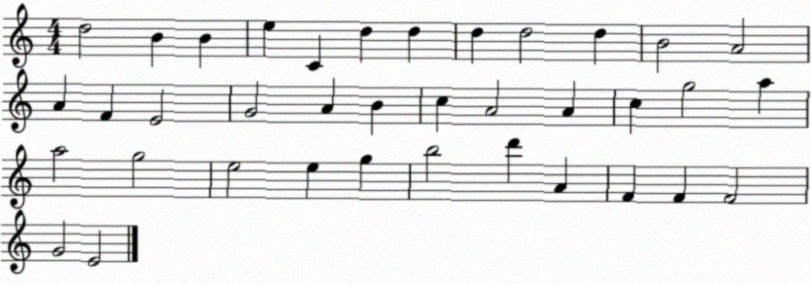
X:1
T:
M:4/4
L:1/8
K:C
d4 B2 B2 | e2 C2 d2 d2 | d2 d4 d2 | B4 A4 |
A2 F2 E4 | G4 A2 B2 | c2 A4 A2 | c2 g4 a2 |
a4 g4 | e4 e2 g2 | b4 d'2 A2 | F2 F2 F4 |
G4 E4 |]